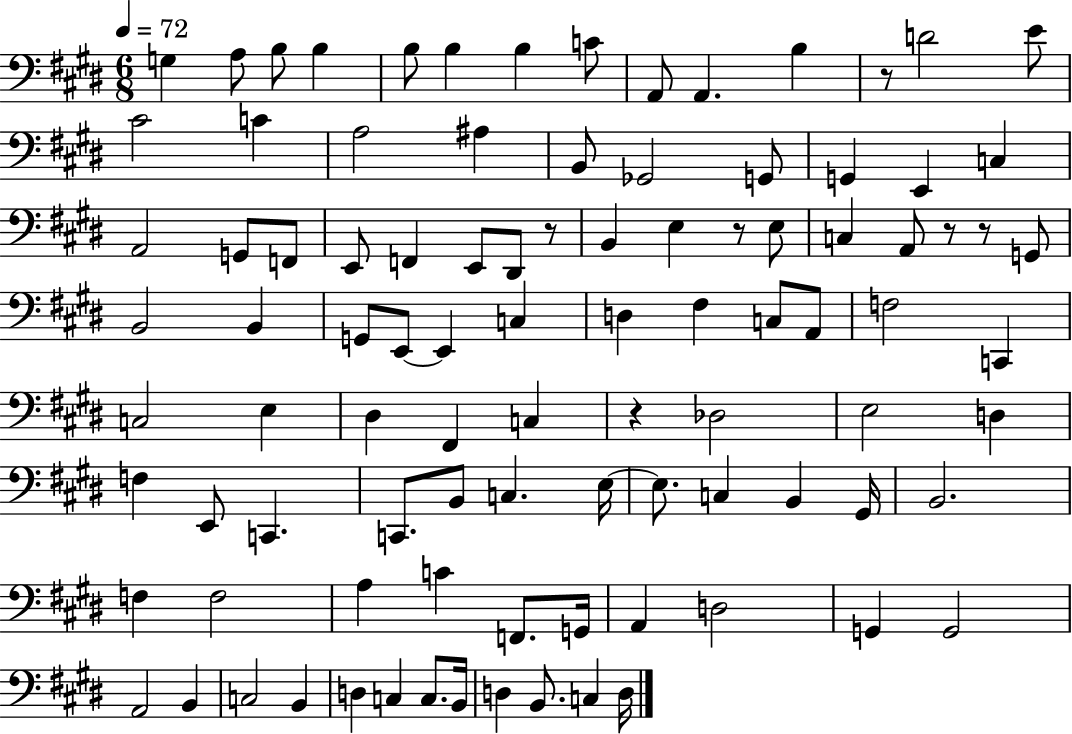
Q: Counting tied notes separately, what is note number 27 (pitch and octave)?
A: E2